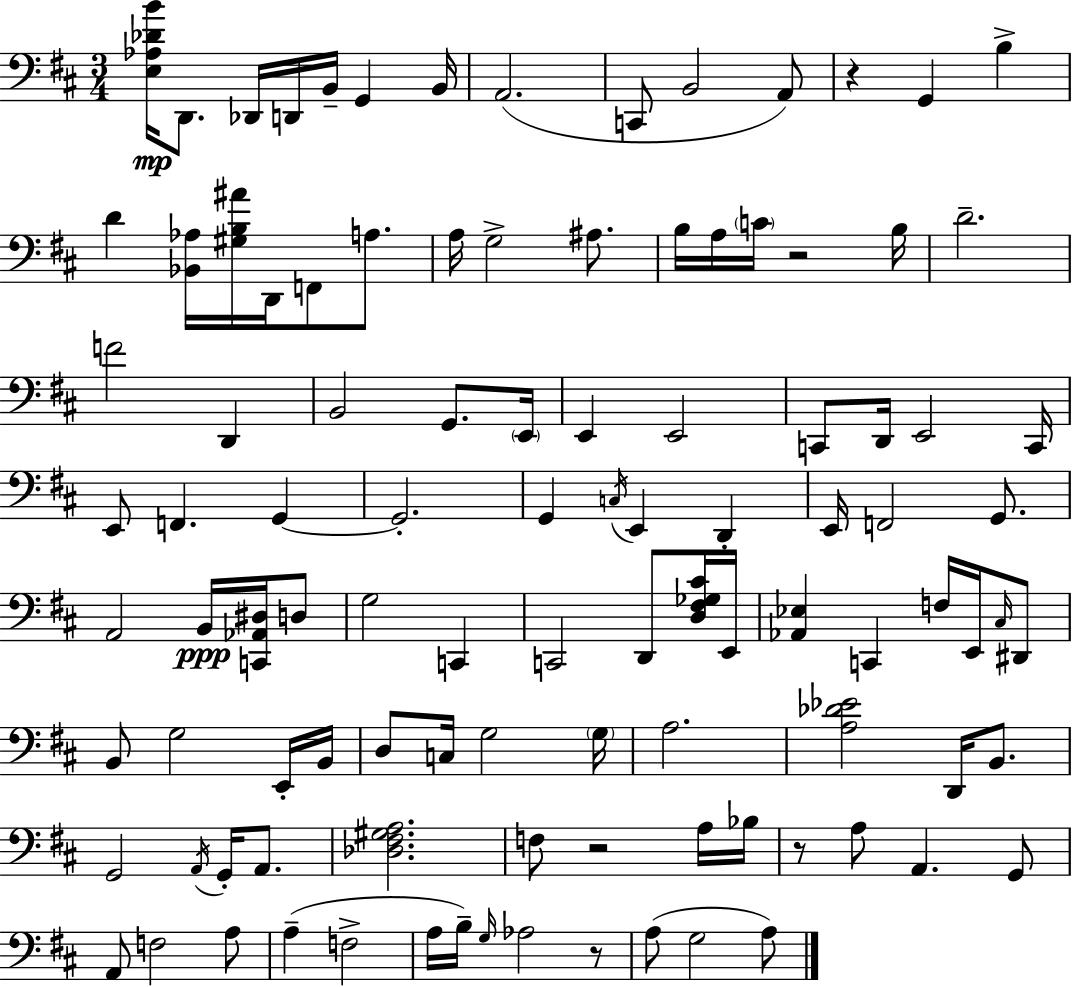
X:1
T:
M:3/4
L:1/8
K:D clef=bass
!mp![E,_A,_DB]/2 =D,,3/2 _D,,/2 =D,,/2 !tenuto!B,,/2 G,,2 B,,/2 | (A,,6 | =C,, B,,4 A,,) | z2 G,,2 !accent!B,2 |
D2 [_B,,_A,]/2 [^G,=B,^A]/2 D,,/2 =F,, =A,3/2 | A,/2 !accent!G,4 ^A,3/2 | B,/2 A,/2 =C/2 z4 B,/2 | !tenuto!D6 |
=F4 D,,2 | B,,4 G,,3/2 E,,/2 | E,,2 E,,4 | =C,, D,,/2 E,,4 =C,,/2 |
E,, =F,,3 G,,2- | .G,,6 | G,,2 {/=C,/2} E,,2 .D,,2 | E,,/2 =F,,4 G,,3/2 |
A,,4 !ppp!B,,/2 [=C,,_A,,^D,]/2 =D, | G,4 =C,,2 | =C,,4 D,, [D,F,_G,^C]/2 E,,/2 | [_A,,_E,]2 =C,,2 =F,/2 =E,,/2 {^C,/2} ^D,, |
B,, G,4 .E,,/2 B,,/2 | D, =C,/2 G,4 G,/2 | A,6 | [A,_D_E]4 =D,,/2 B,,3/2 |
G,,4 {/A,,/2} .G,,/2 A,,3/2 | [_D,F,^G,A,]6 | =F, z4 A,/2 _B,/2 | z A, A,,3 G,, |
A,, =F,4 A, | (!tenuto!A,2 !accent!=F,4 | A,/2 !tenuto!B,/2) {G,/2} _A,4 z | (A, G,4 A,) |]